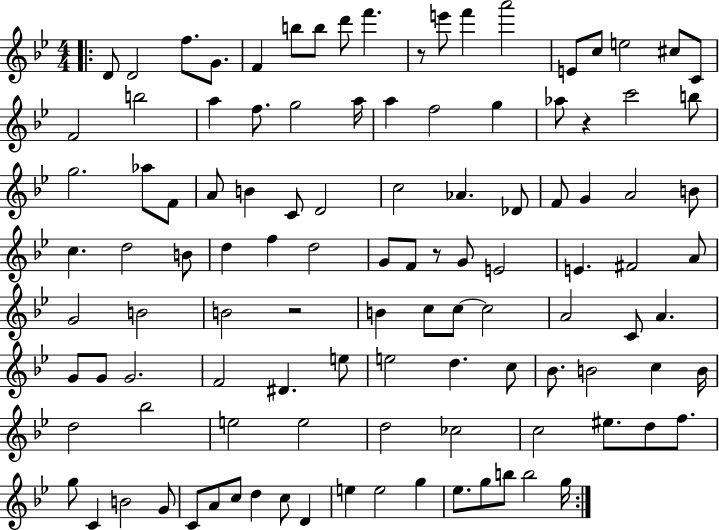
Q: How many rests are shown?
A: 4